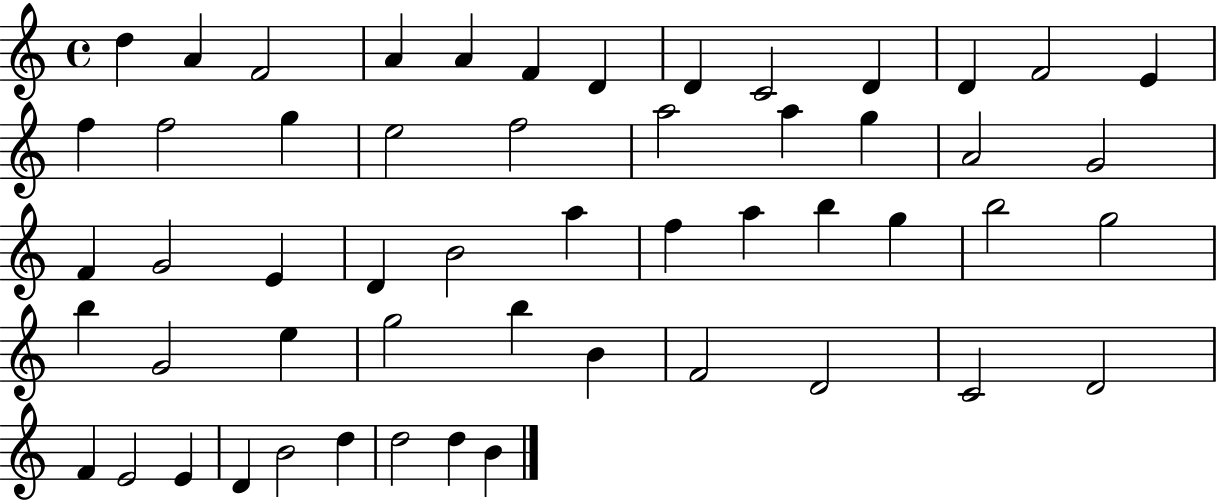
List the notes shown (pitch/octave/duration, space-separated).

D5/q A4/q F4/h A4/q A4/q F4/q D4/q D4/q C4/h D4/q D4/q F4/h E4/q F5/q F5/h G5/q E5/h F5/h A5/h A5/q G5/q A4/h G4/h F4/q G4/h E4/q D4/q B4/h A5/q F5/q A5/q B5/q G5/q B5/h G5/h B5/q G4/h E5/q G5/h B5/q B4/q F4/h D4/h C4/h D4/h F4/q E4/h E4/q D4/q B4/h D5/q D5/h D5/q B4/q